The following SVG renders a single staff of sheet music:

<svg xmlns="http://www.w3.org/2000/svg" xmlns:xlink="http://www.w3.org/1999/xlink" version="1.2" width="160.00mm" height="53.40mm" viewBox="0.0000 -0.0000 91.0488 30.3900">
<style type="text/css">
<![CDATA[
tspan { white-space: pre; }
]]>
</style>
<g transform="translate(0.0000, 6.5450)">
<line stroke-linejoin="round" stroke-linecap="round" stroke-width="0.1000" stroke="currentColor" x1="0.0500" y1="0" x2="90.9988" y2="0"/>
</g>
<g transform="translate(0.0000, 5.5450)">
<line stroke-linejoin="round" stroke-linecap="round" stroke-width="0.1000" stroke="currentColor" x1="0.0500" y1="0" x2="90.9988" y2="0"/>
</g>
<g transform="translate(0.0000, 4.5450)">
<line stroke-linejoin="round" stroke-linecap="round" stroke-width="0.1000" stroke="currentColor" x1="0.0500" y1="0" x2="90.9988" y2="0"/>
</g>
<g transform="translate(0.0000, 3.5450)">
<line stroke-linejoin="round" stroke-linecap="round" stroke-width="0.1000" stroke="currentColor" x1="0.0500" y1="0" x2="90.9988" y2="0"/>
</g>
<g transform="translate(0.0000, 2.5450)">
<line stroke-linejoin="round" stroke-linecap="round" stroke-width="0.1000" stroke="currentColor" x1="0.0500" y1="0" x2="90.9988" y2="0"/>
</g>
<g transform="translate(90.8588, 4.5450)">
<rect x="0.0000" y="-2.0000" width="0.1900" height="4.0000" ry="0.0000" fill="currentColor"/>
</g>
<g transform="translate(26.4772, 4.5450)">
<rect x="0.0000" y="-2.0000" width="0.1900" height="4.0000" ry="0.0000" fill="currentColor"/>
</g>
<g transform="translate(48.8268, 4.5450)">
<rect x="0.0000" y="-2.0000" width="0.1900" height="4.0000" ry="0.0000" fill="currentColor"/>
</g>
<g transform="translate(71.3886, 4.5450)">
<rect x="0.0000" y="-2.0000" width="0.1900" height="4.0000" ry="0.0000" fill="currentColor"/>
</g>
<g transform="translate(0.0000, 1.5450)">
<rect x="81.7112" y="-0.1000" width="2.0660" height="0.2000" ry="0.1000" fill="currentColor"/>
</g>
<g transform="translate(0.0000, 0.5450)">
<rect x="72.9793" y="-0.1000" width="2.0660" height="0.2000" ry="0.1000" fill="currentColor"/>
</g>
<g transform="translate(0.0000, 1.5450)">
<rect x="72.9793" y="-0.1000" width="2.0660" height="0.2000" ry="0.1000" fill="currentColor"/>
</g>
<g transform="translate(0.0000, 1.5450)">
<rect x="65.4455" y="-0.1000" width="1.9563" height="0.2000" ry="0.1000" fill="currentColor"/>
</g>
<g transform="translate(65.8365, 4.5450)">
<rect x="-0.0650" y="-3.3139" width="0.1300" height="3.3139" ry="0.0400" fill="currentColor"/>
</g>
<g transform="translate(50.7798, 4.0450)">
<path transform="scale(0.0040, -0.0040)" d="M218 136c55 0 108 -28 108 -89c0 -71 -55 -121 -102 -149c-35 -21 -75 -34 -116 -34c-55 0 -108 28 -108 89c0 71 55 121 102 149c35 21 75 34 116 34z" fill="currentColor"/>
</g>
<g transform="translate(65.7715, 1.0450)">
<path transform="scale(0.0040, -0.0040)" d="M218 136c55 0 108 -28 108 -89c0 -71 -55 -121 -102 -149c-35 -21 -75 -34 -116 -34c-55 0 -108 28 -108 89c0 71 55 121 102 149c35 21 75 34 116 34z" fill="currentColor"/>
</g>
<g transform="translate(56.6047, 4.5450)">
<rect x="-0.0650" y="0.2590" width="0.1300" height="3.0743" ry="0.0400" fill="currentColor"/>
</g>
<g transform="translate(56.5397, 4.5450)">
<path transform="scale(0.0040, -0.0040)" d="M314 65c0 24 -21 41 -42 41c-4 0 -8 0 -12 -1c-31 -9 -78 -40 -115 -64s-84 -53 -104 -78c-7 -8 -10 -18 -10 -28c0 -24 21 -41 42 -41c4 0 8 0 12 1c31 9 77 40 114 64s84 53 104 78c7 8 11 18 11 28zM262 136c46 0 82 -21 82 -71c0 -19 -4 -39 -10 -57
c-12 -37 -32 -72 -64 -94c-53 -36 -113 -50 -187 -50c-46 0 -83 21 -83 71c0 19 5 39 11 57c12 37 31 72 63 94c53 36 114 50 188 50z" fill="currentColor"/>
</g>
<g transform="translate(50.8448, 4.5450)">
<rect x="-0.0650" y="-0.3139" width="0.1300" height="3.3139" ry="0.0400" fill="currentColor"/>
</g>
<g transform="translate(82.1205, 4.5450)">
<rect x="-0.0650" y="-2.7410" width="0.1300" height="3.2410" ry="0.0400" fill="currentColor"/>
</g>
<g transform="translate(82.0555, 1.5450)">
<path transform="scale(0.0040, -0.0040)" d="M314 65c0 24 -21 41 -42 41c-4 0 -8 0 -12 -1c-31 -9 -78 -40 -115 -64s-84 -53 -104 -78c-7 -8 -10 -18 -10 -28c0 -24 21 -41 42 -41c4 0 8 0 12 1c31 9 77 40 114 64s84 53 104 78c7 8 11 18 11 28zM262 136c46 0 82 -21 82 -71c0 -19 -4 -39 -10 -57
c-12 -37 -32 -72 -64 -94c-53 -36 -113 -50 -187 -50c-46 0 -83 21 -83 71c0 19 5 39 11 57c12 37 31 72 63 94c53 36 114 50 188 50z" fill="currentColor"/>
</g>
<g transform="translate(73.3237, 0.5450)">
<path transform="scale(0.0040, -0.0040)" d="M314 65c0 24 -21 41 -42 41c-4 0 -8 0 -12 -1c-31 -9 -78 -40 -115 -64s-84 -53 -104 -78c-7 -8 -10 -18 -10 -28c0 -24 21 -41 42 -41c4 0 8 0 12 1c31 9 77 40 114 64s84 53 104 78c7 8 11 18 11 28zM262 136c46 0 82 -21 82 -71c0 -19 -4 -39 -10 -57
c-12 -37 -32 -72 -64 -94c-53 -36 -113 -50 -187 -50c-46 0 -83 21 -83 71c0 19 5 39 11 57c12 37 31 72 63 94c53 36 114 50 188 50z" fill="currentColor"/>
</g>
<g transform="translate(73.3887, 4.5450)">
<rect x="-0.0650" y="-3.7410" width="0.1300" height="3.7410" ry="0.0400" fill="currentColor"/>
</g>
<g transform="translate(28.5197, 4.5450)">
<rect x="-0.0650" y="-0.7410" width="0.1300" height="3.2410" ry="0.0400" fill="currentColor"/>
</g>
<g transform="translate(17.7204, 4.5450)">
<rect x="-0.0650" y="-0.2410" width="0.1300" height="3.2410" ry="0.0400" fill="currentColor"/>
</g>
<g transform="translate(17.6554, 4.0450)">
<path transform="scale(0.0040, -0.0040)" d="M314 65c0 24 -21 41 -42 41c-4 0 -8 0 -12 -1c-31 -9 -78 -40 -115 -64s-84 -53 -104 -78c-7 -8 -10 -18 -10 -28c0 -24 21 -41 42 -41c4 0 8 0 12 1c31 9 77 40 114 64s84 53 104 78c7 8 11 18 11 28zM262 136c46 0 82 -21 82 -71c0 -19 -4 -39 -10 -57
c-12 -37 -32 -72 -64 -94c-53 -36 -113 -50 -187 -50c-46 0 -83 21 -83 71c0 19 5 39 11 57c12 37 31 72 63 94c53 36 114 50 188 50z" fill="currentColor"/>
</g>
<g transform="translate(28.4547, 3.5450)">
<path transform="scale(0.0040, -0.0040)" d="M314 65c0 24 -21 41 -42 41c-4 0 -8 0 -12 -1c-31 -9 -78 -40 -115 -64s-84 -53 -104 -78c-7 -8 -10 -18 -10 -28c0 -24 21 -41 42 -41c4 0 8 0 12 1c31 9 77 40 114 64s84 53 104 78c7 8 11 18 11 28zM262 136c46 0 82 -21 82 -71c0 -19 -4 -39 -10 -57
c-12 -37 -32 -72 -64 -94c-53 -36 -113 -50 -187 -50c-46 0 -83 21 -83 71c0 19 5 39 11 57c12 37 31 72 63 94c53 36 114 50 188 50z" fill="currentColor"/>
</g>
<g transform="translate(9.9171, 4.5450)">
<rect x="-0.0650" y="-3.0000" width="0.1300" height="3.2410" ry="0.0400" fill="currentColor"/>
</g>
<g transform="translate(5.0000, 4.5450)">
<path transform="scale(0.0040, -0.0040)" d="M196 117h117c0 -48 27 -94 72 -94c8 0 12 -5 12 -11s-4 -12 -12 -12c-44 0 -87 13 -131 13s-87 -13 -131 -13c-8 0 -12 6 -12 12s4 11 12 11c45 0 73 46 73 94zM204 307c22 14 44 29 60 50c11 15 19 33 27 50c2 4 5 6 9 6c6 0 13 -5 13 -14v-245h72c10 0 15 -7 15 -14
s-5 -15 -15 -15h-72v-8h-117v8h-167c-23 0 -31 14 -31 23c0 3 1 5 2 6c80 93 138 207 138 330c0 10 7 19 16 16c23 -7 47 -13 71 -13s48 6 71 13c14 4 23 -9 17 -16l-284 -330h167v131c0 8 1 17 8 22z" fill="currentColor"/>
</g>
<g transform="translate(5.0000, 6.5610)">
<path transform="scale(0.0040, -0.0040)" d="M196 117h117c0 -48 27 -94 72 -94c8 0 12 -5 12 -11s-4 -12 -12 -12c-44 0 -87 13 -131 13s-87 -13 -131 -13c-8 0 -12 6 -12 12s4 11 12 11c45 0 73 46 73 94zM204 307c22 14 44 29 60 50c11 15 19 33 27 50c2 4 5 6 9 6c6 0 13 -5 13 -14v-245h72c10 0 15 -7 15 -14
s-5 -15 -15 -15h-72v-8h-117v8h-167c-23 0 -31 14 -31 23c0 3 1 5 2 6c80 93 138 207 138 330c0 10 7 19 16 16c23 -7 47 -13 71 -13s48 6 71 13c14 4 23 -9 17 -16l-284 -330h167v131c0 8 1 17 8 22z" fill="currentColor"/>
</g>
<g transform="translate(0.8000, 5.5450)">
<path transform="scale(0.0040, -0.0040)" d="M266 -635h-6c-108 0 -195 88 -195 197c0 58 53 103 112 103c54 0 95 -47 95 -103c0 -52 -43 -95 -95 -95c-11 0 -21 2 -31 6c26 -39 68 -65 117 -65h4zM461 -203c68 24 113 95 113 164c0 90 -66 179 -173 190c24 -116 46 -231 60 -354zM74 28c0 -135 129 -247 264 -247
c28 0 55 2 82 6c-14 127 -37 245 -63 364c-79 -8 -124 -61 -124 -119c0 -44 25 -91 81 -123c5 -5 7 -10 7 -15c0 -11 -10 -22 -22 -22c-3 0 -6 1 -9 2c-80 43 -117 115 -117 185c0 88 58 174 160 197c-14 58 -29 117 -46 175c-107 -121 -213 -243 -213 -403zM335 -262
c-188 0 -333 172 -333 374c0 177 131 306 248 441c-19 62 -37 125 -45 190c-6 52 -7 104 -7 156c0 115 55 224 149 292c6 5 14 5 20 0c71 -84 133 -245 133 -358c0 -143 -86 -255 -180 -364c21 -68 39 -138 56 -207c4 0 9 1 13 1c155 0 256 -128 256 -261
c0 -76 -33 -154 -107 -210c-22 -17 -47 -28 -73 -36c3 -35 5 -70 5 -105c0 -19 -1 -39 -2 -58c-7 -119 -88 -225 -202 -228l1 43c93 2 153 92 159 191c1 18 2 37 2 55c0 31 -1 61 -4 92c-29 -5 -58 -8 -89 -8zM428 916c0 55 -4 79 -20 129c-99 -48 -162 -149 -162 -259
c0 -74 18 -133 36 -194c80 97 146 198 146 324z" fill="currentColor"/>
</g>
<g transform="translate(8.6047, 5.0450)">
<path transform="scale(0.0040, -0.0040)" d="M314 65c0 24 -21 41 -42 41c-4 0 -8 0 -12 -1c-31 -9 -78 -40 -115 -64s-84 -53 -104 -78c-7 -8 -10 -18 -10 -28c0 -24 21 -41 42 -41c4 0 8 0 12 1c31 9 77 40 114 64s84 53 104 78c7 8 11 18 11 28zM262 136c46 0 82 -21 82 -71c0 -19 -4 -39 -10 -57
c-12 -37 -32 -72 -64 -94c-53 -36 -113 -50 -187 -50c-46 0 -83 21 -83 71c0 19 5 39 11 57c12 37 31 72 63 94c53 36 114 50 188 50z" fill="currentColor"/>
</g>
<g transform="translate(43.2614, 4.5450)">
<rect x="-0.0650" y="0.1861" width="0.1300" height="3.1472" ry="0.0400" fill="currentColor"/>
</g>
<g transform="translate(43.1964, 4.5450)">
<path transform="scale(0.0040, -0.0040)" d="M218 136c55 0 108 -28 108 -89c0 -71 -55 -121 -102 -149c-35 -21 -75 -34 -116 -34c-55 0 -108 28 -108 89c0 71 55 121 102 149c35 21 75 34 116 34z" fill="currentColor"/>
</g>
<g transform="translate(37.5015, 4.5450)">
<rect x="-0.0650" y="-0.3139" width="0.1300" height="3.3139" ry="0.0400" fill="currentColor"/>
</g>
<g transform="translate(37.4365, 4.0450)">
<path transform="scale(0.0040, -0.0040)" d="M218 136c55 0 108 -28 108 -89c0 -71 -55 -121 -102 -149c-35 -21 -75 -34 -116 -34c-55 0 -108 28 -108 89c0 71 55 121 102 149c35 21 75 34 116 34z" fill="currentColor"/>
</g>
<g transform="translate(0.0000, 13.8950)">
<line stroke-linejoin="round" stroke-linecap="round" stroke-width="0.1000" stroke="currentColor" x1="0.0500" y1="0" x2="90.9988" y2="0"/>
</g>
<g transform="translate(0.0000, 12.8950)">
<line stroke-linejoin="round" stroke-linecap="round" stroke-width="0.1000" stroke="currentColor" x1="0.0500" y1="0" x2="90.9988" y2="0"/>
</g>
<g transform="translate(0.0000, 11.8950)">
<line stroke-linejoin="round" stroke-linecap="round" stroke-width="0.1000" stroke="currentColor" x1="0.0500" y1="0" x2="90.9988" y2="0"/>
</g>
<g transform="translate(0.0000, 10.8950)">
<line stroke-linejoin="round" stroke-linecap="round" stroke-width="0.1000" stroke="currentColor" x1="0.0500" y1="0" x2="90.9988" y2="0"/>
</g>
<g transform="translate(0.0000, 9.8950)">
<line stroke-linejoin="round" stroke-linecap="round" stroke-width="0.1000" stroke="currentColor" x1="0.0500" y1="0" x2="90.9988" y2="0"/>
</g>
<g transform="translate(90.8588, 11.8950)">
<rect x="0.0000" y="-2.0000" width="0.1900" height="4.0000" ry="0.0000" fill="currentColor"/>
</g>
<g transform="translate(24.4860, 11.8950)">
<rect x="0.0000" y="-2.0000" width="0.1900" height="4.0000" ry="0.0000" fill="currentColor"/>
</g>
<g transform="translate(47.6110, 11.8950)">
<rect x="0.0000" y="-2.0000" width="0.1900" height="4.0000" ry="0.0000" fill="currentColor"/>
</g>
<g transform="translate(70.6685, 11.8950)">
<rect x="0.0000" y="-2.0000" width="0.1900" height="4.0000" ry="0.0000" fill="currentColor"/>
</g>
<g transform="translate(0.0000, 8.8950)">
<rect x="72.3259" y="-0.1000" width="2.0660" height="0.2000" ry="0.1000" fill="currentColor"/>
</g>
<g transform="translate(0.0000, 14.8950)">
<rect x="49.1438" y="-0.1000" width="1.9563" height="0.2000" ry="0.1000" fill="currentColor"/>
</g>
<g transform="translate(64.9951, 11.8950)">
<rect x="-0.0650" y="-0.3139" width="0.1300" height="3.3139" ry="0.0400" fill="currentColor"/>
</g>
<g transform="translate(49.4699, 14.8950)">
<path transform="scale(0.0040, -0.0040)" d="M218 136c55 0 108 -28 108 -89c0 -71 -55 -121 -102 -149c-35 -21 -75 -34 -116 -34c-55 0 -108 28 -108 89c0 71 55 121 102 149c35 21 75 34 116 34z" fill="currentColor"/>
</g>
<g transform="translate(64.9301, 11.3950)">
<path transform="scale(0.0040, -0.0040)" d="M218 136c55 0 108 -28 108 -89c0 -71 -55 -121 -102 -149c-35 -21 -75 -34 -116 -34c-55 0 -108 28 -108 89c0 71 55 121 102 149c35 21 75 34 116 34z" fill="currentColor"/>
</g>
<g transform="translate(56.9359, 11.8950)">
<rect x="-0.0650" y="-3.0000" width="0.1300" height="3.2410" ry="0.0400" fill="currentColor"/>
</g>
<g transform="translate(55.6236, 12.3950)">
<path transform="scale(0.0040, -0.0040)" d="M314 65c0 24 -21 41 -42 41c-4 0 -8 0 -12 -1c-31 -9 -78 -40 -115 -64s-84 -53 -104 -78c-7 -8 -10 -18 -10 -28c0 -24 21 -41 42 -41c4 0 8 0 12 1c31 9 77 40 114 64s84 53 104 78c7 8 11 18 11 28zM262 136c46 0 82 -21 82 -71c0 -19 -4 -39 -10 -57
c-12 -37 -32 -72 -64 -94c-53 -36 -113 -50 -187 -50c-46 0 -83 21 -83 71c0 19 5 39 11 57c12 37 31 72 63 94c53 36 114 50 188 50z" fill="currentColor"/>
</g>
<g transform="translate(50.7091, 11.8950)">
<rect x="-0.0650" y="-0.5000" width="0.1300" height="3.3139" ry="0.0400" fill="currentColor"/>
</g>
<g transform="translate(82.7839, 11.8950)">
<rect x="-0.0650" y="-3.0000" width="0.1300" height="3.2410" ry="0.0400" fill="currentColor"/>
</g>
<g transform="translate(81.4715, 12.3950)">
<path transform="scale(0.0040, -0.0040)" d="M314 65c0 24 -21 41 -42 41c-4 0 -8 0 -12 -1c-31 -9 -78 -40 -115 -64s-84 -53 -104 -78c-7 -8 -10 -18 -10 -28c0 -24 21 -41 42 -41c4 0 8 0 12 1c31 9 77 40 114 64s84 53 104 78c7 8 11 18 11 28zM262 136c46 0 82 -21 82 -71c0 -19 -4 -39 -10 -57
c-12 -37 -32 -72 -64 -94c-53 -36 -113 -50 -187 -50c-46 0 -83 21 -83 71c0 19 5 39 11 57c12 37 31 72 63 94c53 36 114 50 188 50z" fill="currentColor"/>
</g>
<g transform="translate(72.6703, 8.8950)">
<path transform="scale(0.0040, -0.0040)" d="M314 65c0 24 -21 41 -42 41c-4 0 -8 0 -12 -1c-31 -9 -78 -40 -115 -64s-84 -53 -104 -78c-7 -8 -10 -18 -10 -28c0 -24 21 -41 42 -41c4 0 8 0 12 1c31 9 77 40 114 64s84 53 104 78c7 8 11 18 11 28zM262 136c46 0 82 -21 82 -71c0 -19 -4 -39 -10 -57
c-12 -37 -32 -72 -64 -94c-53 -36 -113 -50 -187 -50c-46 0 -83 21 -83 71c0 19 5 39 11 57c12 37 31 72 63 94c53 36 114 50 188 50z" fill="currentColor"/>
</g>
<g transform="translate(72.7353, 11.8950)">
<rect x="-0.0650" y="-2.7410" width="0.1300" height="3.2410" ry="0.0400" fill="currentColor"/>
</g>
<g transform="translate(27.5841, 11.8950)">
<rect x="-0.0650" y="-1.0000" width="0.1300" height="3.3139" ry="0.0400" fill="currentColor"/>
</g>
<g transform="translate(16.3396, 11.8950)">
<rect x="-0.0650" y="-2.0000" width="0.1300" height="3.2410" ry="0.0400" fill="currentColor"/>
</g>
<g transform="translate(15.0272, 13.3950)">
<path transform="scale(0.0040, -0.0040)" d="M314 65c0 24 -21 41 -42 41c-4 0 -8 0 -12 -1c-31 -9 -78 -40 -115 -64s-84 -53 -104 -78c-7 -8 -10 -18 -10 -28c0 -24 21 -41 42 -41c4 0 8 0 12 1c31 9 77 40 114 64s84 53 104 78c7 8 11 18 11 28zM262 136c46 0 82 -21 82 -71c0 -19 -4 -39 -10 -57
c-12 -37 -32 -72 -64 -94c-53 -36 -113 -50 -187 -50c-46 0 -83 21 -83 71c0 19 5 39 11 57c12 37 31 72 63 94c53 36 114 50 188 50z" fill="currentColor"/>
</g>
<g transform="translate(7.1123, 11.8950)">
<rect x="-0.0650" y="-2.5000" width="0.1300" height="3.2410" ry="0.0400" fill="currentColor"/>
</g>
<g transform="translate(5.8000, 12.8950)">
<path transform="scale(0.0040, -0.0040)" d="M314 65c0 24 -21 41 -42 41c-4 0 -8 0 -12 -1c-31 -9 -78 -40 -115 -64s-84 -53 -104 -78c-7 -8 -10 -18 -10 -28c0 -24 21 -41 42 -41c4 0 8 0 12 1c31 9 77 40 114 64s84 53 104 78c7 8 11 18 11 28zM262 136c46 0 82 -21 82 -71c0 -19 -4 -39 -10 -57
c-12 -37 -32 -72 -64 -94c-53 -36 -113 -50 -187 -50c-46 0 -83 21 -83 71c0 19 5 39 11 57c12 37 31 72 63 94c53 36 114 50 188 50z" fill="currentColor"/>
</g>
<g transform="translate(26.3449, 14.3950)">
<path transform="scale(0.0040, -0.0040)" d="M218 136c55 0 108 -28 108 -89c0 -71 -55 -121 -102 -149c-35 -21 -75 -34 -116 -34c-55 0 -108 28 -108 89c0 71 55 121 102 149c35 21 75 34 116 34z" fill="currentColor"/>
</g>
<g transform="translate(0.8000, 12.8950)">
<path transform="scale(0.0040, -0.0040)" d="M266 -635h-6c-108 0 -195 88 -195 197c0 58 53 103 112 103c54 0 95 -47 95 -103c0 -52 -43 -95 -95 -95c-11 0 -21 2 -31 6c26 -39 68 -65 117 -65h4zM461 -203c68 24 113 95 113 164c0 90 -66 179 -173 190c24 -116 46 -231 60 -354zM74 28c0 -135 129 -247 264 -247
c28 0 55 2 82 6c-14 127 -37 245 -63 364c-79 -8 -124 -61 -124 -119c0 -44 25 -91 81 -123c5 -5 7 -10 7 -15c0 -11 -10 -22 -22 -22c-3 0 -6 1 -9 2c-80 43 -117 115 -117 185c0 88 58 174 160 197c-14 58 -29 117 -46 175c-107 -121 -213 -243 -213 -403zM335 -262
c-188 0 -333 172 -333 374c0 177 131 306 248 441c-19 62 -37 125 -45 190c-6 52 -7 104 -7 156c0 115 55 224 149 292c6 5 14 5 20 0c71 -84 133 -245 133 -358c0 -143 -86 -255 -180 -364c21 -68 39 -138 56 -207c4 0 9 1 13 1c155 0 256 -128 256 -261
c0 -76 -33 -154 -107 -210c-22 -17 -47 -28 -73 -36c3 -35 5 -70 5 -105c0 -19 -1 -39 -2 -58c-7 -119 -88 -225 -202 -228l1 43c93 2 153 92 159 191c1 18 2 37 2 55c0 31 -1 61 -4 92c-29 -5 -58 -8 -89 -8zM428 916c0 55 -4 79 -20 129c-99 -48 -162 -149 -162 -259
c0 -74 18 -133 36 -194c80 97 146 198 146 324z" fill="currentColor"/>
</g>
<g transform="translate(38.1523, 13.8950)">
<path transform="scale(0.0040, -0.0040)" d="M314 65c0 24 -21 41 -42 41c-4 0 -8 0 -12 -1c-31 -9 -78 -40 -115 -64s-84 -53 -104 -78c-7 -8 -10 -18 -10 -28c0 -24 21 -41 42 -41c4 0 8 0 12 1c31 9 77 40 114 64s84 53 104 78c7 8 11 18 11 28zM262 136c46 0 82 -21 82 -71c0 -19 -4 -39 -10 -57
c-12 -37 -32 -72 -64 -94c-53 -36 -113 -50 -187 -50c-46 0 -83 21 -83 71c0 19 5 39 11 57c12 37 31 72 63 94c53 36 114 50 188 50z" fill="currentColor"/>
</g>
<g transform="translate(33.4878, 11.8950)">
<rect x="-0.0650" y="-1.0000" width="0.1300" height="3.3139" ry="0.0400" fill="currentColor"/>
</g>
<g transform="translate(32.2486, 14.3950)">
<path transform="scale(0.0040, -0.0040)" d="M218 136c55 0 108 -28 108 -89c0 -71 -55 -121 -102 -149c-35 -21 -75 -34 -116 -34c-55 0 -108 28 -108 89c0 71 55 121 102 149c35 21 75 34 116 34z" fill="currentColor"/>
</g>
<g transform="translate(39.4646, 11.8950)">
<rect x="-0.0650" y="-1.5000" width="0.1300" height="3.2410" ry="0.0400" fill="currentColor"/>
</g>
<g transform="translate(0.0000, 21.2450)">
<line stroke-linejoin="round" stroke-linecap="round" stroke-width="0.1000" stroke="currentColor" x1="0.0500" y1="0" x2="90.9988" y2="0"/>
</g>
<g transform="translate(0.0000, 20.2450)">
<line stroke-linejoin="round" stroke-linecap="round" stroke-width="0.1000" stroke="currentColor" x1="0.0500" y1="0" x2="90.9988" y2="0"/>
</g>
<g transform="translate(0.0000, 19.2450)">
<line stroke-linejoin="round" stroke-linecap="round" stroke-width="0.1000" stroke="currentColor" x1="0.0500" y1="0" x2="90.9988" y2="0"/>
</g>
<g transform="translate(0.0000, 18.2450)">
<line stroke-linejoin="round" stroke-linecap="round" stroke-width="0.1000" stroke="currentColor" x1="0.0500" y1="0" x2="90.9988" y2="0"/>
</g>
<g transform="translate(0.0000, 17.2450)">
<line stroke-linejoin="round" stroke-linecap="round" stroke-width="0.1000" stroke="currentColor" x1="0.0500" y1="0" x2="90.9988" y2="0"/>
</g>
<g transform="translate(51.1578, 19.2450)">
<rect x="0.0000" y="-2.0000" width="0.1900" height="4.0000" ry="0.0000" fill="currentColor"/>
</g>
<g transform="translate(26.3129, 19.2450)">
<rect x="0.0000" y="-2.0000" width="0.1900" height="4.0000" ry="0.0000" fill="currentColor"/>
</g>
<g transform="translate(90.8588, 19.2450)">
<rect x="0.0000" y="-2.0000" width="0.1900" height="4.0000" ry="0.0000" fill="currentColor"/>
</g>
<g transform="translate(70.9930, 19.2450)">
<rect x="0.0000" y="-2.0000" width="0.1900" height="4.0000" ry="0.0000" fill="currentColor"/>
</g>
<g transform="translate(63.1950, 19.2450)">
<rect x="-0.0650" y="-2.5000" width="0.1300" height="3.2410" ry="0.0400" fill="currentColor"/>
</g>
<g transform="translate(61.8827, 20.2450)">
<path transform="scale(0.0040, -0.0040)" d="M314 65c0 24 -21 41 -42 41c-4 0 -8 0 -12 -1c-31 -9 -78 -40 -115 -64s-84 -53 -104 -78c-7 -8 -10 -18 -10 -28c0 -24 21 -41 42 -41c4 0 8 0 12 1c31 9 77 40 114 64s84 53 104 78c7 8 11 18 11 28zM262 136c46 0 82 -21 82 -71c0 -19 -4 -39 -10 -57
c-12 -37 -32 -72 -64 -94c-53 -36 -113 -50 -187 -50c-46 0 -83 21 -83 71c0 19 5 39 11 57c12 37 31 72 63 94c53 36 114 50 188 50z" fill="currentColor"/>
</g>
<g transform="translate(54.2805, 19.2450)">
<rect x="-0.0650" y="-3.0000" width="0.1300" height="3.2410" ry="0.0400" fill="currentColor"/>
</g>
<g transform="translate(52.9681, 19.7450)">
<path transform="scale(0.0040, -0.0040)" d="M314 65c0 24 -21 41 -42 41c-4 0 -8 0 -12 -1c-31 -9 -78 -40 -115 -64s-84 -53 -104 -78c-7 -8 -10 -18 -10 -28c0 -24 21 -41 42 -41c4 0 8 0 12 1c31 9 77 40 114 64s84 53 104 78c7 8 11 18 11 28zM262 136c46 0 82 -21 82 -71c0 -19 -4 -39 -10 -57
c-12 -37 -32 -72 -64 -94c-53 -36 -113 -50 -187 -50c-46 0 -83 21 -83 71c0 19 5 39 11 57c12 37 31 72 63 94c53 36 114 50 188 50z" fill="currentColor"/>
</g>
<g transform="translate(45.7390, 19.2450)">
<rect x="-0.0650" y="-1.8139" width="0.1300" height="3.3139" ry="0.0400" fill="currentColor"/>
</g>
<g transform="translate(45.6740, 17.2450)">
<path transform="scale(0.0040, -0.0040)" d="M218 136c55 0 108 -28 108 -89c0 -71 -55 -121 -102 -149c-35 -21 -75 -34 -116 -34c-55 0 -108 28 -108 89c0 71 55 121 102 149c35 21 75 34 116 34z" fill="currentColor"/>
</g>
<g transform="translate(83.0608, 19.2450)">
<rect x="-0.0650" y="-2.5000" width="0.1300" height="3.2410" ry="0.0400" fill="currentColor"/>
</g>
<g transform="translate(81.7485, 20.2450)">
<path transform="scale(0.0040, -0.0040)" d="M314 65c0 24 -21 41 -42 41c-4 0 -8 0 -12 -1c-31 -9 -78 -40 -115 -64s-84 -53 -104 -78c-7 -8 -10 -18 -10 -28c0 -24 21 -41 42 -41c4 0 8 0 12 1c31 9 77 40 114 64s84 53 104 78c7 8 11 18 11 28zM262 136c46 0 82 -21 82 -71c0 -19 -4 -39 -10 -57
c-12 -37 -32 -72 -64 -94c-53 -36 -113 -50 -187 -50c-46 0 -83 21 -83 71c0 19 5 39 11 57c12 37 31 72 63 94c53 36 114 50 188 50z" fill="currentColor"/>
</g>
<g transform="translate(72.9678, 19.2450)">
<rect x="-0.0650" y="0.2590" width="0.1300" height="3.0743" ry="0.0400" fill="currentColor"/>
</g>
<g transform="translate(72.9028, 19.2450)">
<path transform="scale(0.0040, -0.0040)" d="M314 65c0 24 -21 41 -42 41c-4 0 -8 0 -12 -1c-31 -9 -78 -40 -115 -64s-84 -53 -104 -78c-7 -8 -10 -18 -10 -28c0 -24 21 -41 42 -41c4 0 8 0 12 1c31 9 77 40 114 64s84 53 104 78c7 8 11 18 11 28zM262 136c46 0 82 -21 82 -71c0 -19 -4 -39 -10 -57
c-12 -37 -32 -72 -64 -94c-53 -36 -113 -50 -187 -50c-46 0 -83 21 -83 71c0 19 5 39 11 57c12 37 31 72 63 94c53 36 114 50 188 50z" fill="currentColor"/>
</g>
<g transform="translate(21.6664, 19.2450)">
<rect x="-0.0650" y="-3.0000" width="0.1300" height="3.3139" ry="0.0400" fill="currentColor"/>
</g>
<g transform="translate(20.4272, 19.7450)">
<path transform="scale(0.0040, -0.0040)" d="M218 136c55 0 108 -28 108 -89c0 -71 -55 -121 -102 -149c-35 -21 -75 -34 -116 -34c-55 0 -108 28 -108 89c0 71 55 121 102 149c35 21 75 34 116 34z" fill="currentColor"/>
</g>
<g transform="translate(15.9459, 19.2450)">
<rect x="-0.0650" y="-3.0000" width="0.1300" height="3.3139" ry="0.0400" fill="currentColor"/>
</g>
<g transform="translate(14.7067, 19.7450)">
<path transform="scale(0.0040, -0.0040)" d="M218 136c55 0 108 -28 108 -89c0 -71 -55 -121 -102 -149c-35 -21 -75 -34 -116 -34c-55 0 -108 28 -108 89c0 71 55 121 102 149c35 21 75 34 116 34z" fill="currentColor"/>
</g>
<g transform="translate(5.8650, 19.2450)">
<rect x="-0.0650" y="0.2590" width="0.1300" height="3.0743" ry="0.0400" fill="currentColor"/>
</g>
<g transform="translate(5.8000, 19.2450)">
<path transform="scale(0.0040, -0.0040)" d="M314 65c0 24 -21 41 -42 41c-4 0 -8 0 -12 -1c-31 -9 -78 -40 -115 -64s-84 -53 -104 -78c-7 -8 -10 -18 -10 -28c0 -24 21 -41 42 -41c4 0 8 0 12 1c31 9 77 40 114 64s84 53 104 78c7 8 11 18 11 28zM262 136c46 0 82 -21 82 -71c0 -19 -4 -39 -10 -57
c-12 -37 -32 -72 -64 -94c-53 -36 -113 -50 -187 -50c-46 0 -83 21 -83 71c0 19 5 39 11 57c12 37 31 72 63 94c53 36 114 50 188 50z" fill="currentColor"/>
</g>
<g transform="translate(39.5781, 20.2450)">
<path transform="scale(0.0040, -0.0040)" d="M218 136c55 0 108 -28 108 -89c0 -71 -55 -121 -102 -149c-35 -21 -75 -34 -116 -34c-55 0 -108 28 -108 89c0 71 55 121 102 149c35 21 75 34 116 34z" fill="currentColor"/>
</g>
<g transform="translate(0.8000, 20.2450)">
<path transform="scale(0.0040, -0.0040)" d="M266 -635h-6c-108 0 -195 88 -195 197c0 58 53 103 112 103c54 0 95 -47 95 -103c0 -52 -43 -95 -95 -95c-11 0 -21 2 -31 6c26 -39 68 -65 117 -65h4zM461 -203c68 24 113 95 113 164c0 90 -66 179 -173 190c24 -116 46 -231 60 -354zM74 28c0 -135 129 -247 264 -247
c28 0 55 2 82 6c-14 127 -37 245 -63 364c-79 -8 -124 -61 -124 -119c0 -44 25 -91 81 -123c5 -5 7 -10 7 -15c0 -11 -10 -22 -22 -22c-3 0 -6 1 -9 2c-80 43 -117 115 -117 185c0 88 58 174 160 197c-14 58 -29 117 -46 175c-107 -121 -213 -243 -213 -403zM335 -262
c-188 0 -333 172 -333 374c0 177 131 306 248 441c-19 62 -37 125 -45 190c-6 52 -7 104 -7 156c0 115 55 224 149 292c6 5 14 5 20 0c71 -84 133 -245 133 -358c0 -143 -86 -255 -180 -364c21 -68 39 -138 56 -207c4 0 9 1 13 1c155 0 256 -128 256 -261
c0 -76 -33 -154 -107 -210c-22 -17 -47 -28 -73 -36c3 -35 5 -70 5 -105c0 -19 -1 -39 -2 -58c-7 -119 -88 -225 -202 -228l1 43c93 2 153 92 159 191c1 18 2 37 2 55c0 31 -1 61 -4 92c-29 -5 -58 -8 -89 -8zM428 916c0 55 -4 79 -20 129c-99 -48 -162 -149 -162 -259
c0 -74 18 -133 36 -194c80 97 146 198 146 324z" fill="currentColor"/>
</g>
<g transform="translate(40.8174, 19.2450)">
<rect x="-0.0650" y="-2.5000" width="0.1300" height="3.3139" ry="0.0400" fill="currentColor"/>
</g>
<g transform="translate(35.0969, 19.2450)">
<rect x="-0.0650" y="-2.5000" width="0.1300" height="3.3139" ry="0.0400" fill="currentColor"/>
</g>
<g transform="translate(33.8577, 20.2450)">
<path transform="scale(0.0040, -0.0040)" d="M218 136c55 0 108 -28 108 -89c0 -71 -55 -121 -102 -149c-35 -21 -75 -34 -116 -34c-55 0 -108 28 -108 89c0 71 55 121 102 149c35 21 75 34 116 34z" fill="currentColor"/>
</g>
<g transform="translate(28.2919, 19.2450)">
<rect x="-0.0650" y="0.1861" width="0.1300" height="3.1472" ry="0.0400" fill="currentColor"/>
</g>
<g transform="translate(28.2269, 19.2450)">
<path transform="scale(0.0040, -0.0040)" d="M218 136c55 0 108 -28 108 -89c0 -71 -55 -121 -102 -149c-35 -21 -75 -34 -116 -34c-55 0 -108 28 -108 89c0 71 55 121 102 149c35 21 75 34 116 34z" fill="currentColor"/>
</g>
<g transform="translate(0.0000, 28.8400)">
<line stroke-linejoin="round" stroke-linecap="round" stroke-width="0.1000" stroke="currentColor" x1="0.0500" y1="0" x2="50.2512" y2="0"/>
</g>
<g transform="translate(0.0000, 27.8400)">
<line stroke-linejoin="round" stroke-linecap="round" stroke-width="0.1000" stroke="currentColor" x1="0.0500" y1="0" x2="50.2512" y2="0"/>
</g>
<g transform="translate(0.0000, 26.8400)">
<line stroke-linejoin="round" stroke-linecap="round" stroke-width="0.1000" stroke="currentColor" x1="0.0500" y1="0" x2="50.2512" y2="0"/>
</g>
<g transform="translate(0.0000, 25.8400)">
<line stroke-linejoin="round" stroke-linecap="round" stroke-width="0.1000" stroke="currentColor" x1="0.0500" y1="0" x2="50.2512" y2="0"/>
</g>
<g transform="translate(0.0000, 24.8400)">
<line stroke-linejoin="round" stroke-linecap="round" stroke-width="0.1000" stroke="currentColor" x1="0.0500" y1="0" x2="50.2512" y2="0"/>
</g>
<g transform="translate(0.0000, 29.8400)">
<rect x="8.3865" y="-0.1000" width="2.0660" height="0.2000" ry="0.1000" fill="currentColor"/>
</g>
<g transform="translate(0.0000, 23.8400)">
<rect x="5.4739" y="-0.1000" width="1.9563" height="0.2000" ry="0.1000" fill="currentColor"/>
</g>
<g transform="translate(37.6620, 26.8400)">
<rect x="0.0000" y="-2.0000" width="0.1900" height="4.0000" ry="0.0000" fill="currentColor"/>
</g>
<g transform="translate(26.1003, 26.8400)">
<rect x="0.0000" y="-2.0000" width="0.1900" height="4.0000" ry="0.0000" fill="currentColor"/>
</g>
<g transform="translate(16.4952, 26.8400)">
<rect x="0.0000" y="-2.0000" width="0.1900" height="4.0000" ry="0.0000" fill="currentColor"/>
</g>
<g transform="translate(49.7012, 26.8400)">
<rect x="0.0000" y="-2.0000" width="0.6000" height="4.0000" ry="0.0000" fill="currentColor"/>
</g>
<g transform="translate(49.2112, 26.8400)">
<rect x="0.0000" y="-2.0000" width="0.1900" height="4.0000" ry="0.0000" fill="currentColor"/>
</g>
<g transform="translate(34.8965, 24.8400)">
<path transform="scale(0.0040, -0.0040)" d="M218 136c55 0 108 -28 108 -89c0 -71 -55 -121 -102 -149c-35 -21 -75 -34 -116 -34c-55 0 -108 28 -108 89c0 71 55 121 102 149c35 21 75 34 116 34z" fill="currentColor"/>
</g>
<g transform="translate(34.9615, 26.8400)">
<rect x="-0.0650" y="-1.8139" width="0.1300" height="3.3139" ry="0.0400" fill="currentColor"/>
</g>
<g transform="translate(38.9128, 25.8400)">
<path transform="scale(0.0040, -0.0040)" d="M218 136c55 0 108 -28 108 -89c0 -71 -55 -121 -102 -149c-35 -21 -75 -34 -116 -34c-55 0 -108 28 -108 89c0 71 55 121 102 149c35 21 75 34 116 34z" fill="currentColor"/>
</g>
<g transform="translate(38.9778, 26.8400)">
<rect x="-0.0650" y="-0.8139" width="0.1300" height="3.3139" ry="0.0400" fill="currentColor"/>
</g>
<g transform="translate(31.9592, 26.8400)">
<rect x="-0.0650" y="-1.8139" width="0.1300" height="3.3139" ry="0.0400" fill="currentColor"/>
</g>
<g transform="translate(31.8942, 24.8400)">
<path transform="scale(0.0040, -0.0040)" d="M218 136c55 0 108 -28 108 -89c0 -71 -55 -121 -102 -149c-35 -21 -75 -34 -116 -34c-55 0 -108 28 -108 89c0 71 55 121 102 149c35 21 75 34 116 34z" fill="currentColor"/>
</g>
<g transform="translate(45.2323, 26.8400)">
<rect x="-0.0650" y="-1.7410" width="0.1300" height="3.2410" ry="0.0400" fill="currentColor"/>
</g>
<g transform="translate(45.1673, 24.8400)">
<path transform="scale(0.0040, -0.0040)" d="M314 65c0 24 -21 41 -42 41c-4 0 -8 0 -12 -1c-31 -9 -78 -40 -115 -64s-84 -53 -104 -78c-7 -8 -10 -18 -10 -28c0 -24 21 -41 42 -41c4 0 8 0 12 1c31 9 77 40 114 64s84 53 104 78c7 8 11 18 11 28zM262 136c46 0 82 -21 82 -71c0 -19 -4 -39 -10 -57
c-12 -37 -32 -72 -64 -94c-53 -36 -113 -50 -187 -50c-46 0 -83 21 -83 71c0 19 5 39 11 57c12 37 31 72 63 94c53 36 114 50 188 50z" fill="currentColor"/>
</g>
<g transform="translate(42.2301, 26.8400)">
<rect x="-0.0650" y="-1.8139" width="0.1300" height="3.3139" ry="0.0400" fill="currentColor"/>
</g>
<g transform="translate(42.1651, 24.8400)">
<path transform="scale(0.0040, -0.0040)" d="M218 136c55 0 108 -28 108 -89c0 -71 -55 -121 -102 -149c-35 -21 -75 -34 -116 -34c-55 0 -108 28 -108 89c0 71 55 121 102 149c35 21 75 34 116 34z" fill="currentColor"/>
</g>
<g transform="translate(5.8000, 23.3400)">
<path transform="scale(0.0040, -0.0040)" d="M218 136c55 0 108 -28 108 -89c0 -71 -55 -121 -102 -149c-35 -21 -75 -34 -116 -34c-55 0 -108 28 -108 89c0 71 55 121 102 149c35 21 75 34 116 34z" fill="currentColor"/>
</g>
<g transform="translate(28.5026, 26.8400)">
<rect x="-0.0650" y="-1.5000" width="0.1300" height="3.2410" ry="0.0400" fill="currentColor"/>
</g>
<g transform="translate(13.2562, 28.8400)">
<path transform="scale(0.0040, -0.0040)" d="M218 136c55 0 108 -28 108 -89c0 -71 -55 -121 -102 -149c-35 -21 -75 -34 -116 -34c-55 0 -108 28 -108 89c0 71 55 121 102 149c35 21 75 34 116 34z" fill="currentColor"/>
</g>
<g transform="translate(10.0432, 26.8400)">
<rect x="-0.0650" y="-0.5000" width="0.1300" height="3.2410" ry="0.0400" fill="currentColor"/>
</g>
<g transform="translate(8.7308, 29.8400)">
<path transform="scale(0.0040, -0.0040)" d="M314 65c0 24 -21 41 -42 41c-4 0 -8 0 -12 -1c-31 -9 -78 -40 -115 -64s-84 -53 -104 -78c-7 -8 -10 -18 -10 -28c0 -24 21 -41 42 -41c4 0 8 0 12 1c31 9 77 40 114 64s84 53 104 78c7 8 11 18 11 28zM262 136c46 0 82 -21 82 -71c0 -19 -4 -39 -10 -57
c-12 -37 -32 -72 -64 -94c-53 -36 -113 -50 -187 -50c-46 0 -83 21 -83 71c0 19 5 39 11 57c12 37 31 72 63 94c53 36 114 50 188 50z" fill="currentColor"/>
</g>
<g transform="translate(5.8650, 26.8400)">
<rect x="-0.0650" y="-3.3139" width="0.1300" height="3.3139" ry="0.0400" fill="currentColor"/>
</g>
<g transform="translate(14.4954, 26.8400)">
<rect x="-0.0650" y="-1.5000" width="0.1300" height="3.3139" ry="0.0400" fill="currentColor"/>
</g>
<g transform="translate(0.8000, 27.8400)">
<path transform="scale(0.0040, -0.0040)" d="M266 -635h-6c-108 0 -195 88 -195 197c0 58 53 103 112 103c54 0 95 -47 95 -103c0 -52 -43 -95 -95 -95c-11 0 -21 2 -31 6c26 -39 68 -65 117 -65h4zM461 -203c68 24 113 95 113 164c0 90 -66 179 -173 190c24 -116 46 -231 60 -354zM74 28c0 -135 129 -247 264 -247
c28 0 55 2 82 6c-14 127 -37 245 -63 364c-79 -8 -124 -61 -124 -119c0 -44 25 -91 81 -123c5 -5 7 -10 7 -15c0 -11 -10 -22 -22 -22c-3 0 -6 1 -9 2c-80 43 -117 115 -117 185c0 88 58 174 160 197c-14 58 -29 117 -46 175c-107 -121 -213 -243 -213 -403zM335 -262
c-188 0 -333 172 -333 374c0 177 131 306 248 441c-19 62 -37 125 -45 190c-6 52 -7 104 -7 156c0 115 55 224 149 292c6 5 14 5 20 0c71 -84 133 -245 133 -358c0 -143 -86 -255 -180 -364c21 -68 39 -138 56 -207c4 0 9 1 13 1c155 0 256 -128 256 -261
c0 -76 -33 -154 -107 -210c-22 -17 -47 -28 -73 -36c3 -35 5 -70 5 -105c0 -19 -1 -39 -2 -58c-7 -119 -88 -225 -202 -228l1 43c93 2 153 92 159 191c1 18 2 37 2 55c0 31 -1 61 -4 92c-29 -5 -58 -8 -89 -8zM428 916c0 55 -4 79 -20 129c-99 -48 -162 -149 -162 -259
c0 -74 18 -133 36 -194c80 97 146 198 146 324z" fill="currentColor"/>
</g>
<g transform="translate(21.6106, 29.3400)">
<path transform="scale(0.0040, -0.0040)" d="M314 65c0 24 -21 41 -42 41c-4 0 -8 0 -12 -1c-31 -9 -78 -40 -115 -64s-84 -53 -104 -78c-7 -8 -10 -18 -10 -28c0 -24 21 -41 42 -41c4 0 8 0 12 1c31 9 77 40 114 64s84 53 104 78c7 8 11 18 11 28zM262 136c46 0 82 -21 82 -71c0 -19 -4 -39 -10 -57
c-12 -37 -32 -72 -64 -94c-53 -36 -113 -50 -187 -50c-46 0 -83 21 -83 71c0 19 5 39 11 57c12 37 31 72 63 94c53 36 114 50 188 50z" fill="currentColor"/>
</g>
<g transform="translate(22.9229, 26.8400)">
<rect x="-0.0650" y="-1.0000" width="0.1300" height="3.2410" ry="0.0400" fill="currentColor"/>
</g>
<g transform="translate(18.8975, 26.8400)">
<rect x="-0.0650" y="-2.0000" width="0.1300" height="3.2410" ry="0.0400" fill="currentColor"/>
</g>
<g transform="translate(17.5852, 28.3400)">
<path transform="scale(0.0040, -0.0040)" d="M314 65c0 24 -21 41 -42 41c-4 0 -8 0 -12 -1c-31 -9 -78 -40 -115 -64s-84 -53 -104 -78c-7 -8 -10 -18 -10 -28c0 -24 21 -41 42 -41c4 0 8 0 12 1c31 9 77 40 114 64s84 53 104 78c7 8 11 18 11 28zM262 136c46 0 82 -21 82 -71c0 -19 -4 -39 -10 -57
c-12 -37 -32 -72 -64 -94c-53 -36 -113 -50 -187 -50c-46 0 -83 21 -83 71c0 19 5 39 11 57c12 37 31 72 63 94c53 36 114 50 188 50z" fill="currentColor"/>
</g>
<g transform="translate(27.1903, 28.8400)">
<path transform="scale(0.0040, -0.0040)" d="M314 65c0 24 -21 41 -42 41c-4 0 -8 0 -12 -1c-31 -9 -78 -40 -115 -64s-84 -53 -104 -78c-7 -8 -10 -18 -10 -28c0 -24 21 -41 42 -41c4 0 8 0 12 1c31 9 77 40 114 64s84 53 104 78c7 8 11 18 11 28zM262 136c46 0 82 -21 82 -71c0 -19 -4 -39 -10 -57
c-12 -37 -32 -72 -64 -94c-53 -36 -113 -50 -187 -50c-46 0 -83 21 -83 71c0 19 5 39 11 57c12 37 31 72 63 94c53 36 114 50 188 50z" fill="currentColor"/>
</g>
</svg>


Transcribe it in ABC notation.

X:1
T:
M:4/4
L:1/8
K:C
A4 c4 | d4 c2 B2 | c2 B4 b2 | c'4 a4 |
G4 F4 | D2 D2 E4 | C2 A4 c2 | a4 A4 |
B4 A2 A2 | B2 G2 G2 f2 | A4 G4 | B4 G4 |
b2 C4 E2 | F4 D4 | E4 f2 f2 | d2 f2 f4 |]